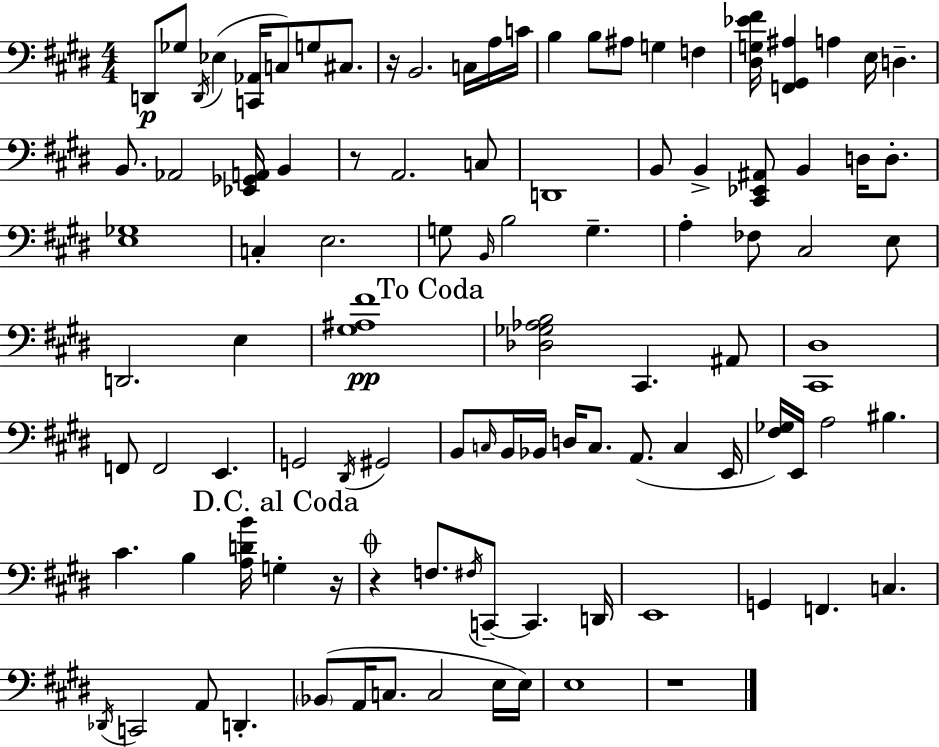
X:1
T:
M:4/4
L:1/8
K:E clef=bass
!p!=D,, _G, {/=D,,/2} (_E,2 [=C,,_A,,]/2 =C,) =G, ^C,3/2 | z/2 B,,6 =C,/2 A,/2 =C/2 | B,2 B, ^A, =G,2 =F,2 | [D,=G,_EF]/2 [=F,,^G,,^A,]2 =A,2 =E,/2 !tenuto!=D,3 |
B,,3/2 _A,,4 [_E,,_G,,=A,,]/2 B,,2 | z A,,6 =C, | =D,,8 | B,, !accent!B,,2 [C,,_E,,^A,,] B,,2 =D,/2 .=D,3/2 |
[E,_G,]8 | .=C,2 E,6 | =G, {B,,/2} B,4 !tenuto!=G,3 | .A,2 _F, C,4 E, |
=D,,6 E,2 | !pp![G,^A,F]8 "^To Coda"| [_D,_G,_A,B,]4 C,,3 ^A,, | [C,,D,]8 |
=F,, =F,,4 E,,3 | =G,,4 {/D,,/2} ^G,,4 | B,, {=C,/2} B,,/2 _B,,/2 =D,/2 =C,3/2 (A,,3/2 =C,2 E,,/2 | [F,_G,]/2) E,,/2 A,4 ^B,3 |
C3 B,2 [A,=DB]/2 .=G,2 z/2 "^D.C. al Coda"| !coda!z2 =F,3/2 {/^F,/2} !tenuto!=C,,- =C,,3 =D,,/2 | E,,8 | =G,,2 =F,,3 =C,3 |
{/_D,,/2} =C,,4 A,, .=D,,3 | (_B,, A,,/2 =C,3/2 =C,4 E,/2 E,/2) | E,8 | z8 |]